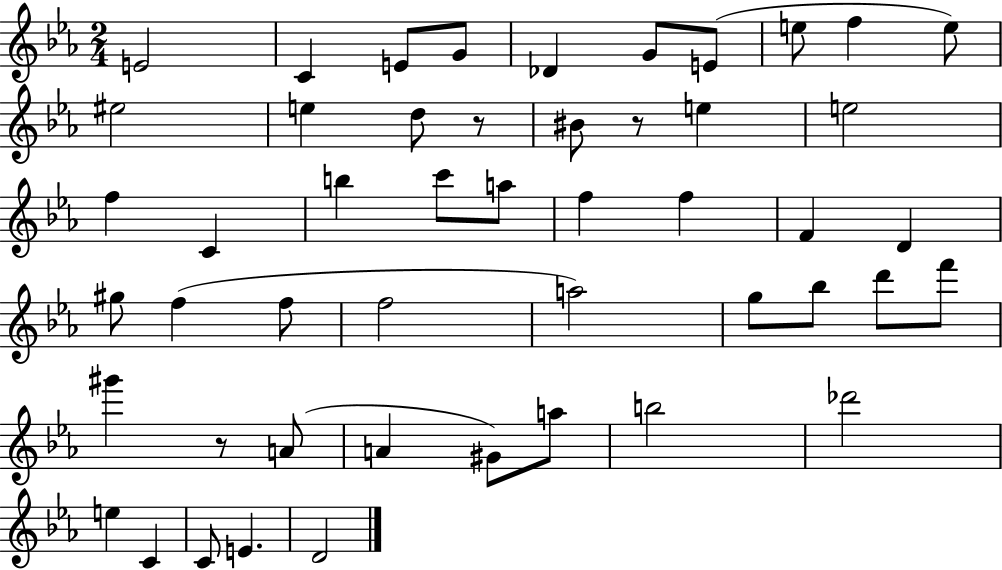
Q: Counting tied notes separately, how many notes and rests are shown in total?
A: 49